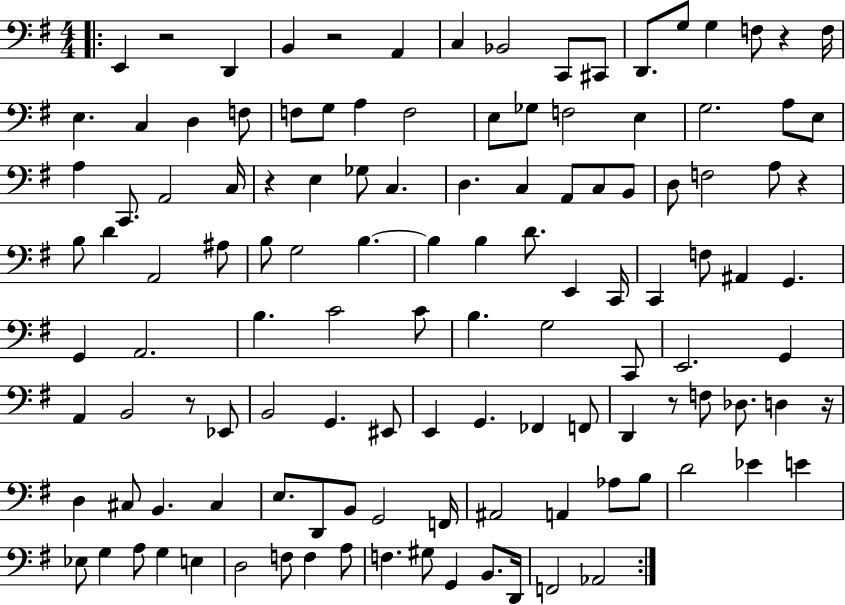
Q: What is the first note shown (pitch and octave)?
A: E2